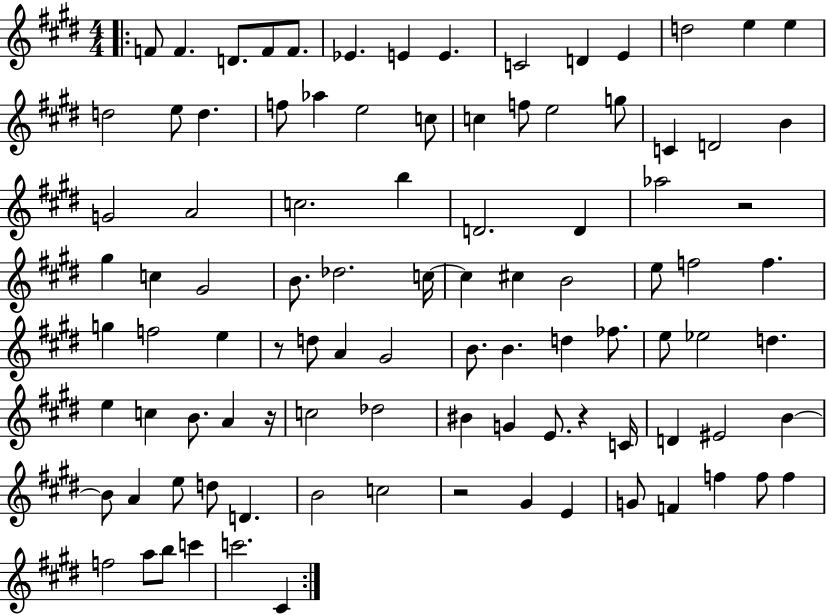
F4/e F4/q. D4/e. F4/e F4/e. Eb4/q. E4/q E4/q. C4/h D4/q E4/q D5/h E5/q E5/q D5/h E5/e D5/q. F5/e Ab5/q E5/h C5/e C5/q F5/e E5/h G5/e C4/q D4/h B4/q G4/h A4/h C5/h. B5/q D4/h. D4/q Ab5/h R/h G#5/q C5/q G#4/h B4/e. Db5/h. C5/s C5/q C#5/q B4/h E5/e F5/h F5/q. G5/q F5/h E5/q R/e D5/e A4/q G#4/h B4/e. B4/q. D5/q Fb5/e. E5/e Eb5/h D5/q. E5/q C5/q B4/e. A4/q R/s C5/h Db5/h B#4/q G4/q E4/e. R/q C4/s D4/q E#4/h B4/q B4/e A4/q E5/e D5/e D4/q. B4/h C5/h R/h G#4/q E4/q G4/e F4/q F5/q F5/e F5/q F5/h A5/e B5/e C6/q C6/h. C#4/q